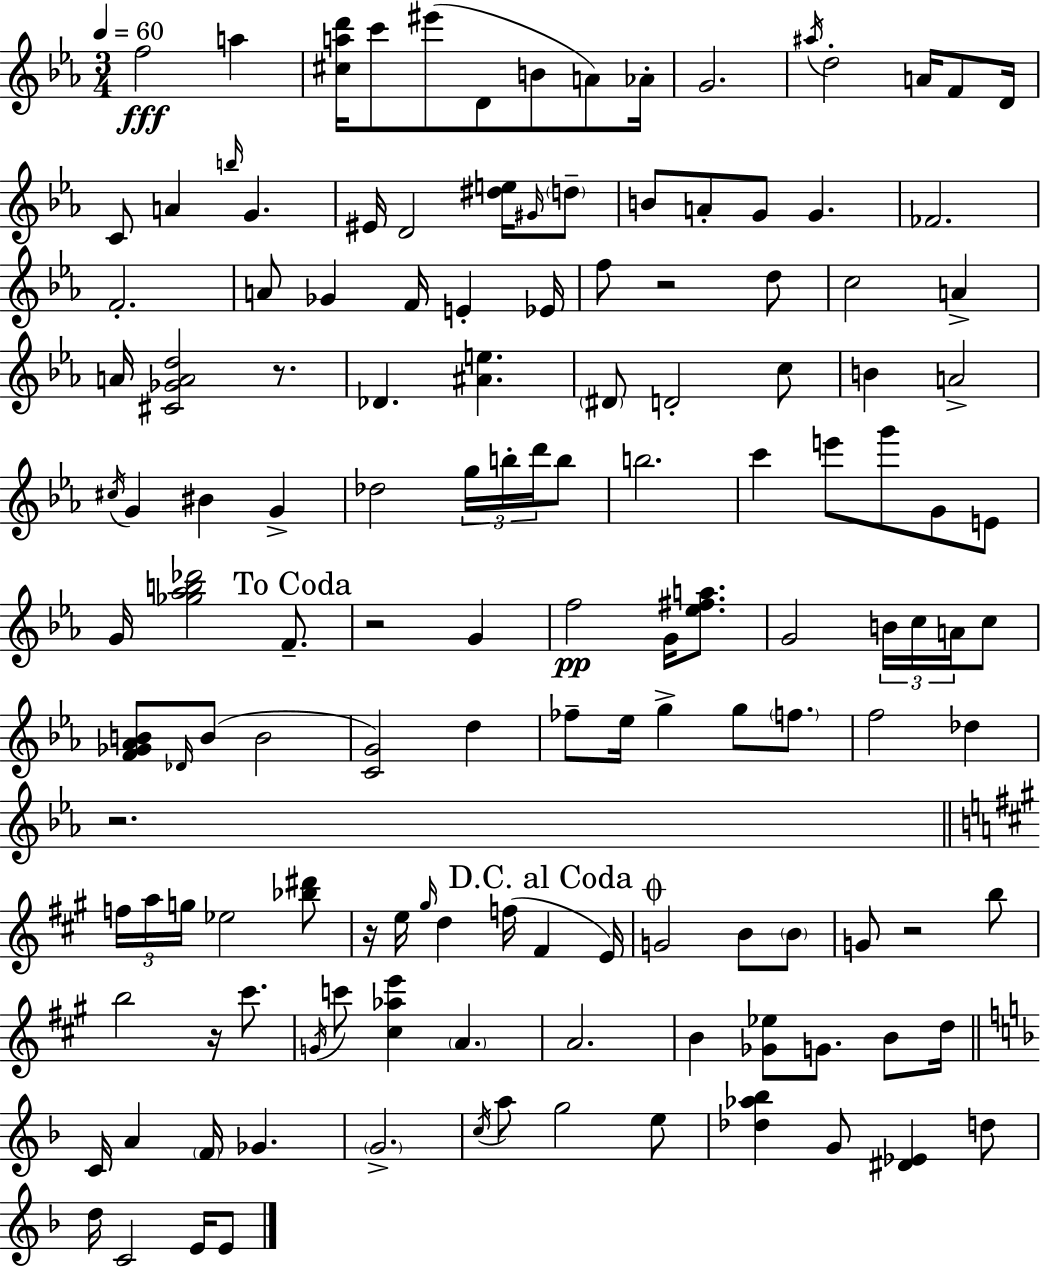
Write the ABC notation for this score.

X:1
T:
M:3/4
L:1/8
Q:1/4=60
K:Eb
!fff!f4 =a2 | [^c=ad']/2 =c' (^e' D =B =A) ._A/2 | G6 | {/^a/2} .d4 =A/2 F D/2 |
C =A2 {=b/2} G3 | ^E/2 D4 [^d=e]/2 {^G/2} !tenuto!=d | =B .=A G G3 | _F6 |
.F6 | =A _G2 F/2 .=E2 _E/2 | f z4 d | c4 !accent!=A2 |
=A/2 [^C_G=Ad]4 z3/2 | _D3 [^A=e]3 | ^D .=D4 c | =B2 !accent!=A4 |
{/^c/2} G2 ^B2 !accent!G2 | _d4 (3g/2 .=b/2 =d'/2 =b | =b6 | c'2 =e' g' G =E |
G/2 [_ga=b_d']4 !tenuto!F3/2 "^To Coda"| z4 G2 | !pp!f4 G/2 [e^f=a]3/2 | G4 (3=B/2 c/2 =A/2 c |
[F_GA=B] {_D/2} (=B =B4 | [CG]4) d2 | !tenuto!_f e/2 !accent!g2 g =f3/2 | f4 _d2 |
z6 ||
K:A
(3=f/2 a/2 =g/2 _e4 [_b^d'] | z/2 e/2 {g/2} d2 (=f/2 ^F2 E/2) "^D.C. al Coda"| !coda!=G4 B B | =G z4 b |
b4 z/2 c'3/2 | {/=G/2} =c' [^c_ae']2 =A3 | A6 | B2 [_G_e] =G3/2 B d/2 ||
K:F
C/2 A2 F/2 _G3 | !accent!G6 | {/c/2} a g4 e | [_d_ab]2 G [^D_E]2 =d |
d/2 C4 E/2 E |]